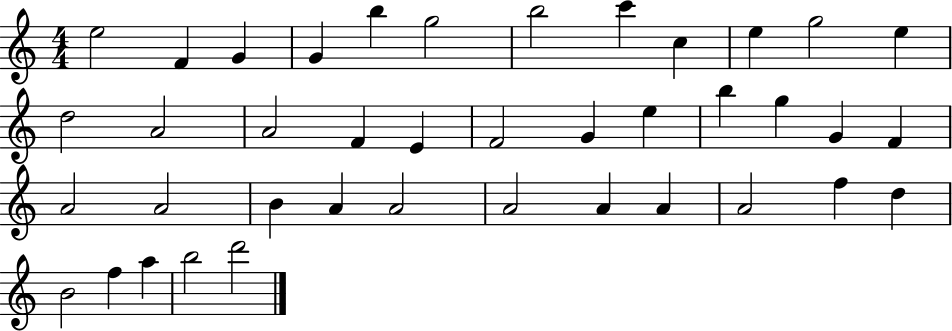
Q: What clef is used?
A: treble